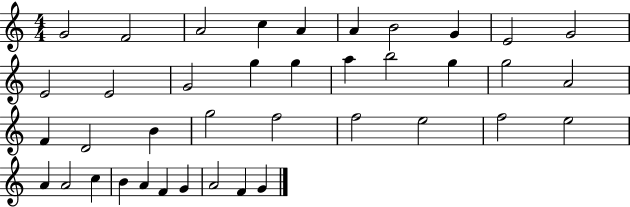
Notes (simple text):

G4/h F4/h A4/h C5/q A4/q A4/q B4/h G4/q E4/h G4/h E4/h E4/h G4/h G5/q G5/q A5/q B5/h G5/q G5/h A4/h F4/q D4/h B4/q G5/h F5/h F5/h E5/h F5/h E5/h A4/q A4/h C5/q B4/q A4/q F4/q G4/q A4/h F4/q G4/q